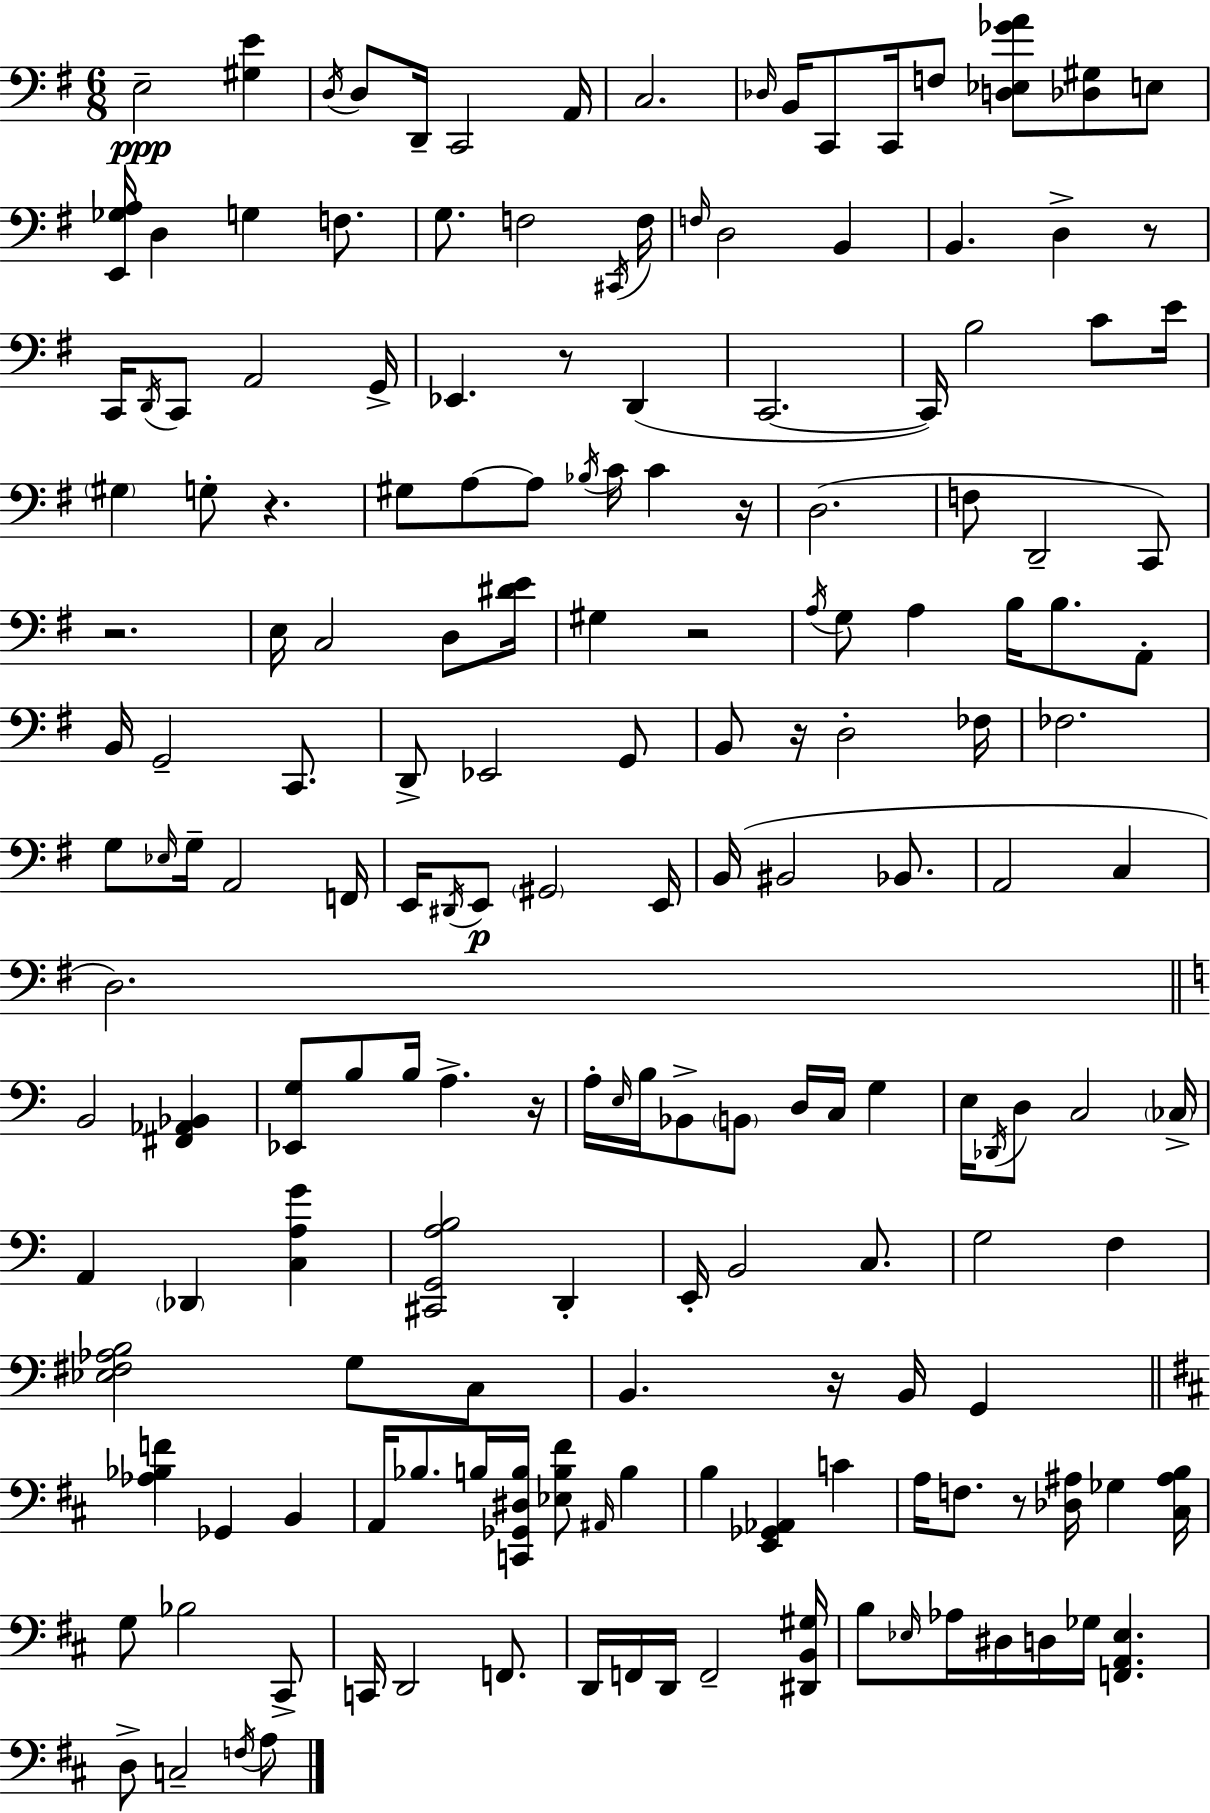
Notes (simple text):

E3/h [G#3,E4]/q {D3/s} D3/e D2/s C2/h A2/s C3/h. {Db3/s} B2/s C2/e C2/s F3/e [D3,Eb3,Gb4,A4]/e [Db3,G#3]/e E3/e [E2,Gb3,A3]/s D3/q G3/q F3/e. G3/e. F3/h {C#2/s} F3/s {F3/s} D3/h B2/q B2/q. D3/q R/e C2/s {D2/s} C2/e A2/h G2/s Eb2/q. R/e D2/q C2/h. C2/s B3/h C4/e E4/s G#3/q G3/e R/q. G#3/e A3/e A3/e {Bb3/s} C4/s C4/q R/s D3/h. F3/e D2/h C2/e R/h. E3/s C3/h D3/e [D#4,E4]/s G#3/q R/h {A3/s} G3/e A3/q B3/s B3/e. A2/e B2/s G2/h C2/e. D2/e Eb2/h G2/e B2/e R/s D3/h Fb3/s Fb3/h. G3/e {Eb3/s} G3/s A2/h F2/s E2/s {D#2/s} E2/e G#2/h E2/s B2/s B#2/h Bb2/e. A2/h C3/q D3/h. B2/h [F#2,Ab2,Bb2]/q [Eb2,G3]/e B3/e B3/s A3/q. R/s A3/s {E3/s} B3/s Bb2/e B2/e D3/s C3/s G3/q E3/s {Db2/s} D3/e C3/h Cb3/s A2/q Db2/q [C3,A3,G4]/q [C#2,G2,A3,B3]/h D2/q E2/s B2/h C3/e. G3/h F3/q [Eb3,F#3,Ab3,B3]/h G3/e C3/e B2/q. R/s B2/s G2/q [Ab3,Bb3,F4]/q Gb2/q B2/q A2/s Bb3/e. B3/s [C2,Gb2,D#3,B3]/s [Eb3,B3,F#4]/e {A#2/s} B3/q B3/q [E2,Gb2,Ab2]/q C4/q A3/s F3/e. R/e [Db3,A#3]/s Gb3/q [C#3,A#3,B3]/s G3/e Bb3/h C#2/e C2/s D2/h F2/e. D2/s F2/s D2/s F2/h [D#2,B2,G#3]/s B3/e {Eb3/s} Ab3/s D#3/s D3/s Gb3/s [F2,A2,Eb3]/q. D3/e C3/h {F3/s} A3/e